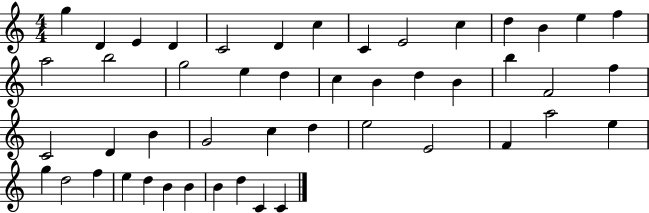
{
  \clef treble
  \numericTimeSignature
  \time 4/4
  \key c \major
  g''4 d'4 e'4 d'4 | c'2 d'4 c''4 | c'4 e'2 c''4 | d''4 b'4 e''4 f''4 | \break a''2 b''2 | g''2 e''4 d''4 | c''4 b'4 d''4 b'4 | b''4 f'2 f''4 | \break c'2 d'4 b'4 | g'2 c''4 d''4 | e''2 e'2 | f'4 a''2 e''4 | \break g''4 d''2 f''4 | e''4 d''4 b'4 b'4 | b'4 d''4 c'4 c'4 | \bar "|."
}